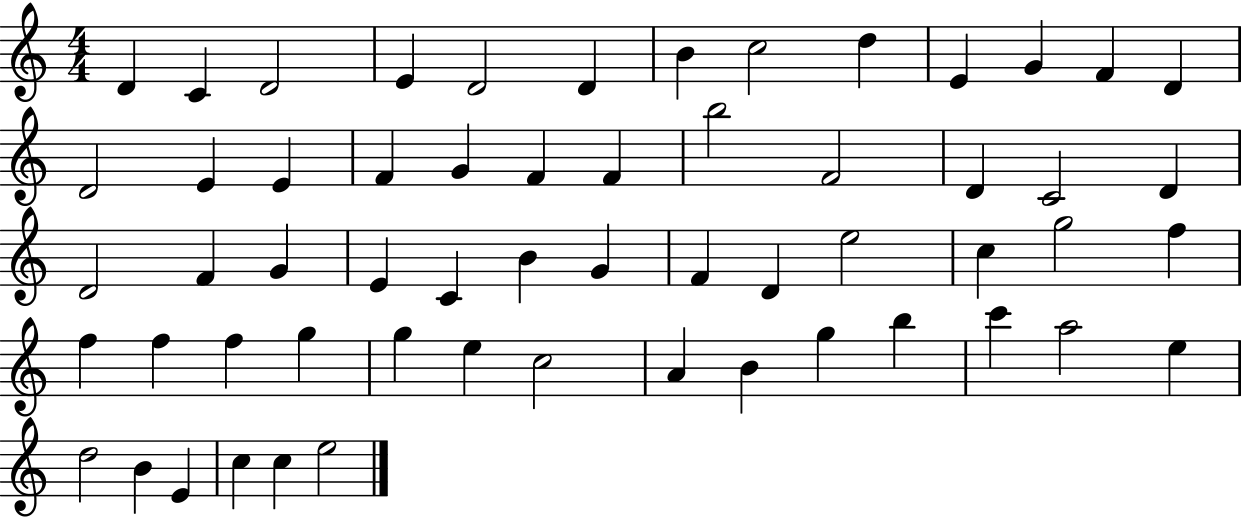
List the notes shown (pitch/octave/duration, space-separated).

D4/q C4/q D4/h E4/q D4/h D4/q B4/q C5/h D5/q E4/q G4/q F4/q D4/q D4/h E4/q E4/q F4/q G4/q F4/q F4/q B5/h F4/h D4/q C4/h D4/q D4/h F4/q G4/q E4/q C4/q B4/q G4/q F4/q D4/q E5/h C5/q G5/h F5/q F5/q F5/q F5/q G5/q G5/q E5/q C5/h A4/q B4/q G5/q B5/q C6/q A5/h E5/q D5/h B4/q E4/q C5/q C5/q E5/h